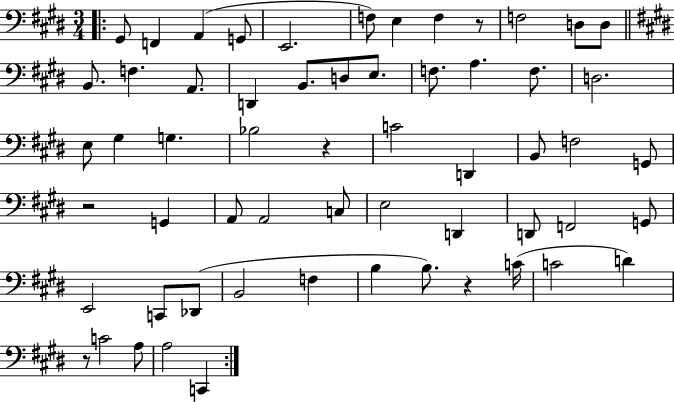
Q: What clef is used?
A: bass